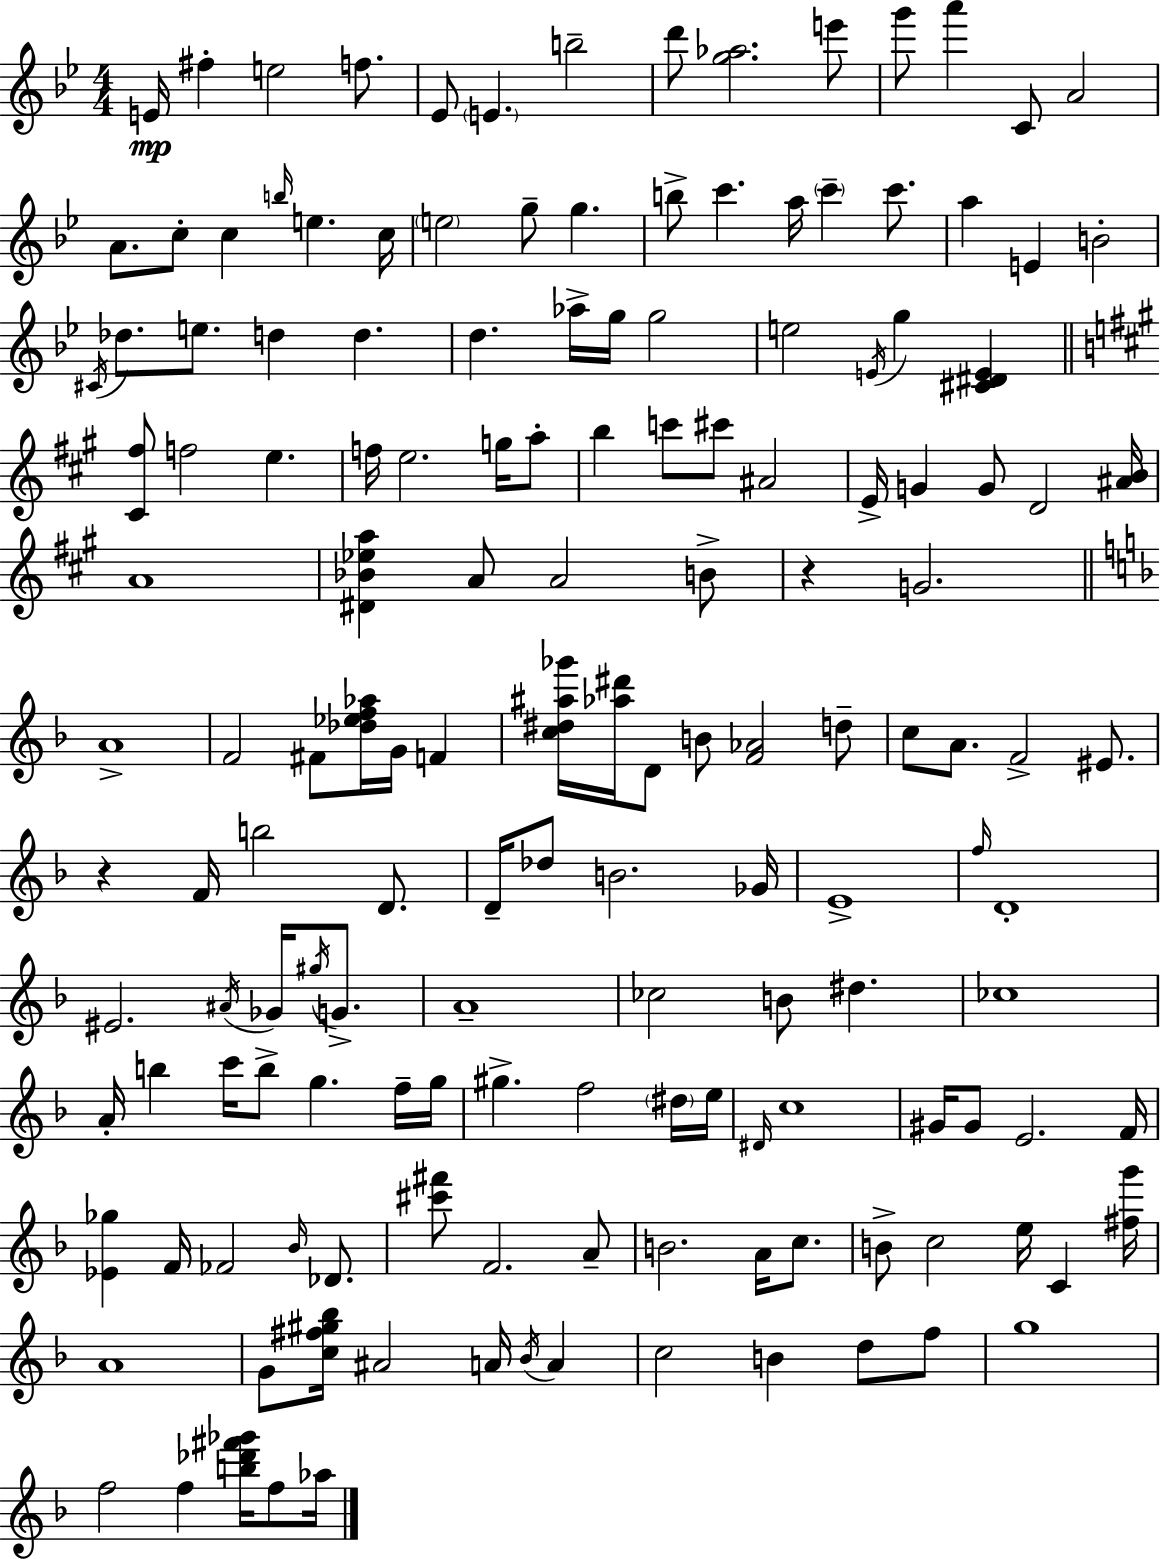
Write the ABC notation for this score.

X:1
T:
M:4/4
L:1/8
K:Bb
!mp!=E/2 .^f2 =e4 =f3/2 | E =E3 !tenuto!=b4 | d' [g_a]6 =e' | g' a'2 C A4 |
A3/2 .c c2 {=b/2} =e3 c/2 | =e4 !tenuto!g g3 | !accent!=b c'3 a/2 !tenuto!c'2 c'3/2 | a2 =E2 .=B4 |
{/^C/2} _d3/2 =e3/2 =d2 =d3 | d3 !accent!_a/2 g/2 g4 | =e4 {/=E/2} g2 [^C^D=E]2 ||
K:A
[Cf] =f4 e3 | =f/2 e6 =g/2 .a | b2 =c' ^c' ^A4 | !accent!E/2 =G2 =G D4 [^AB]/2 |
A8 | [^D_B_ea]2 A A4 !accent!=B | z2 =G6 ||
K:F
!accent!A8 | F4 ^F [_d_e=f_a]/2 G/2 =F2 | [c^d^a_g']/2 [_a^d']/2 =D =B [F_A]4 !tenuto!=d | c A3/2 !accent!F4 ^E3/2 |
z2 F/2 =b4 D3/2 | !tenuto!D/2 _d =B6 _G/2 | !accent!E8 | {f/2} .D8 |
^E6 {/^A/2} _G/2 {/^g/2} !accent!=G3/2 | !tenuto!A8 | _c4 =B ^d3 | _c8 |
.A/2 =b2 c'/2 !accent!=b g3 !tenuto!f/2 g/2 | !accent!^g3 f4 ^d/2 e/2 | {^D/2} c8 | ^G/2 ^G E6 F/2 |
[_E_g]2 F/2 _F4 {B/2} _D3/2 | [^c'^f'] =F6 !tenuto!A | =B6 A/2 c3/2 | !accent!=B c4 e/2 C2 [^fg']/2 |
A8 | G [c^f^gb]/2 ^A4 =A/2 {/B/2} =A2 | c4 =B2 d f | g8 |
f4 f2 [=b_d'^f'_g']/2 =f _a/2 |]